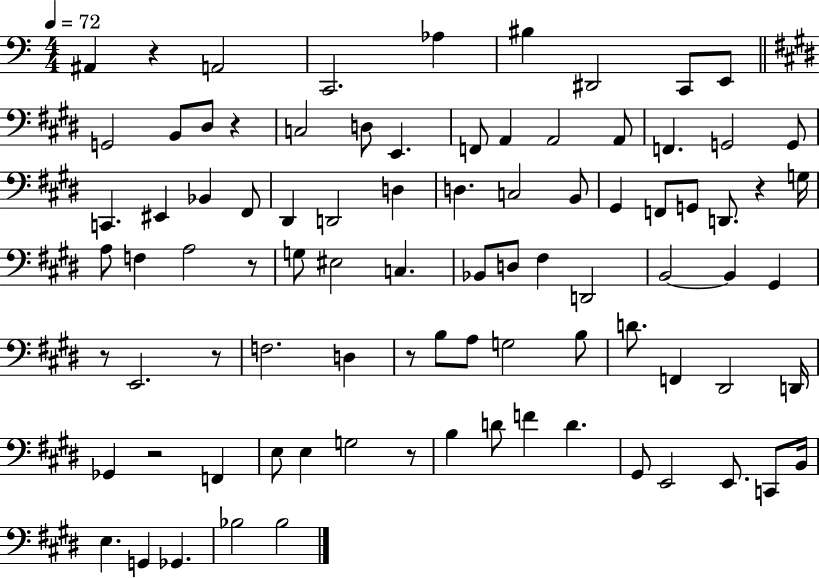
{
  \clef bass
  \numericTimeSignature
  \time 4/4
  \key c \major
  \tempo 4 = 72
  ais,4 r4 a,2 | c,2. aes4 | bis4 dis,2 c,8 e,8 | \bar "||" \break \key e \major g,2 b,8 dis8 r4 | c2 d8 e,4. | f,8 a,4 a,2 a,8 | f,4. g,2 g,8 | \break c,4. eis,4 bes,4 fis,8 | dis,4 d,2 d4 | d4. c2 b,8 | gis,4 f,8 g,8 d,8. r4 g16 | \break a8 f4 a2 r8 | g8 eis2 c4. | bes,8 d8 fis4 d,2 | b,2~ b,4 gis,4 | \break r8 e,2. r8 | f2. d4 | r8 b8 a8 g2 b8 | d'8. f,4 dis,2 d,16 | \break ges,4 r2 f,4 | e8 e4 g2 r8 | b4 d'8 f'4 d'4. | gis,8 e,2 e,8. c,8 b,16 | \break e4. g,4 ges,4. | bes2 bes2 | \bar "|."
}